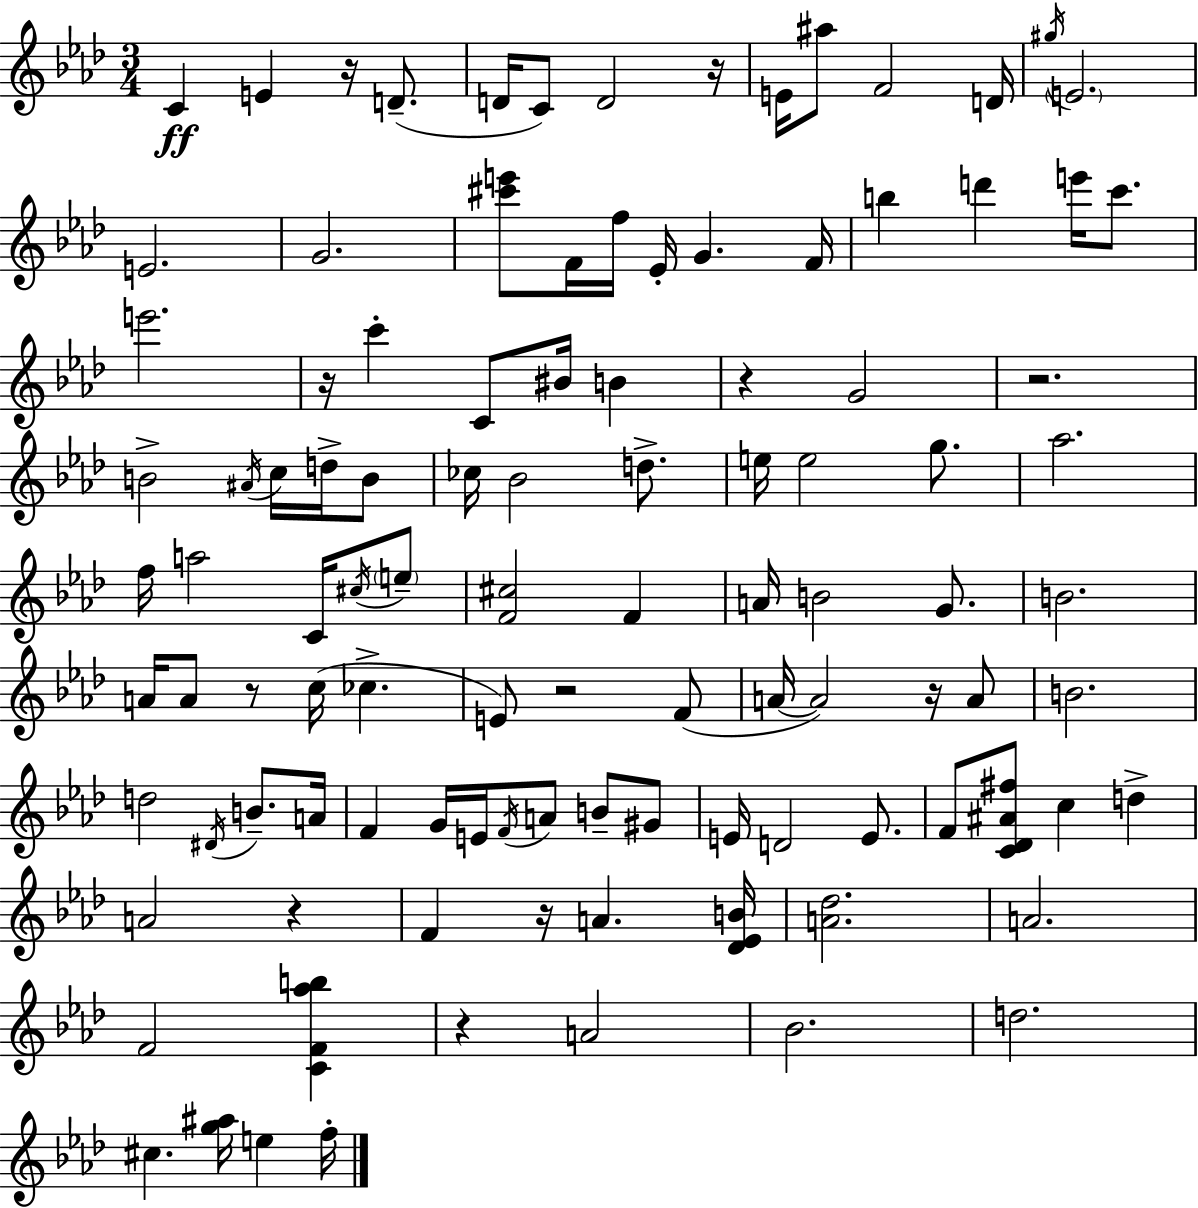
C4/q E4/q R/s D4/e. D4/s C4/e D4/h R/s E4/s A#5/e F4/h D4/s {G#5/s} E4/h. E4/h. G4/h. [C#6,E6]/e F4/s F5/s Eb4/s G4/q. F4/s B5/q D6/q E6/s C6/e. E6/h. R/s C6/q C4/e B#4/s B4/q R/q G4/h R/h. B4/h {A#4/s} C5/s D5/s B4/e Cb5/s Bb4/h D5/e. E5/s E5/h G5/e. Ab5/h. F5/s A5/h C4/s {C#5/s} E5/e [F4,C#5]/h F4/q A4/s B4/h G4/e. B4/h. A4/s A4/e R/e C5/s Cb5/q. E4/e R/h F4/e A4/s A4/h R/s A4/e B4/h. D5/h {D#4/s} B4/e. A4/s F4/q G4/s E4/s {F4/s} A4/e B4/e G#4/e E4/s D4/h E4/e. F4/e [C4,Db4,A#4,F#5]/e C5/q D5/q A4/h R/q F4/q R/s A4/q. [Db4,Eb4,B4]/s [A4,Db5]/h. A4/h. F4/h [C4,F4,Ab5,B5]/q R/q A4/h Bb4/h. D5/h. C#5/q. [G5,A#5]/s E5/q F5/s